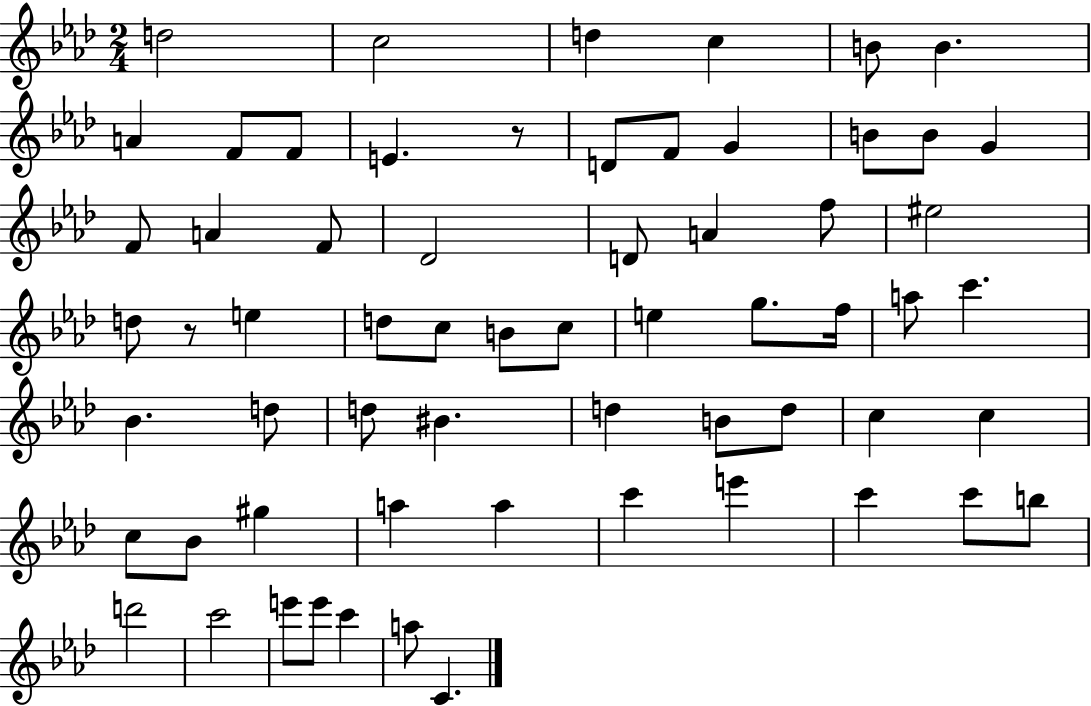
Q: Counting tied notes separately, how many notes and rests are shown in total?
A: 63